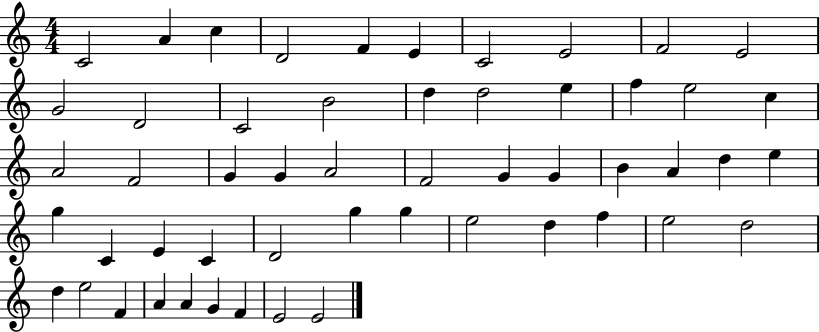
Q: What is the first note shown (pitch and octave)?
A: C4